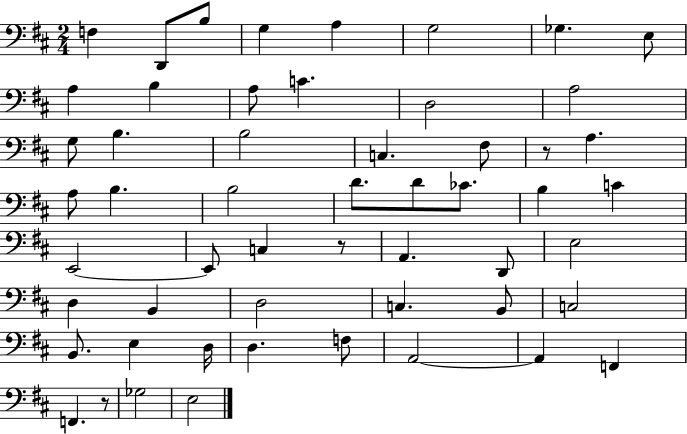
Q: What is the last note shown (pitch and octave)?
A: E3